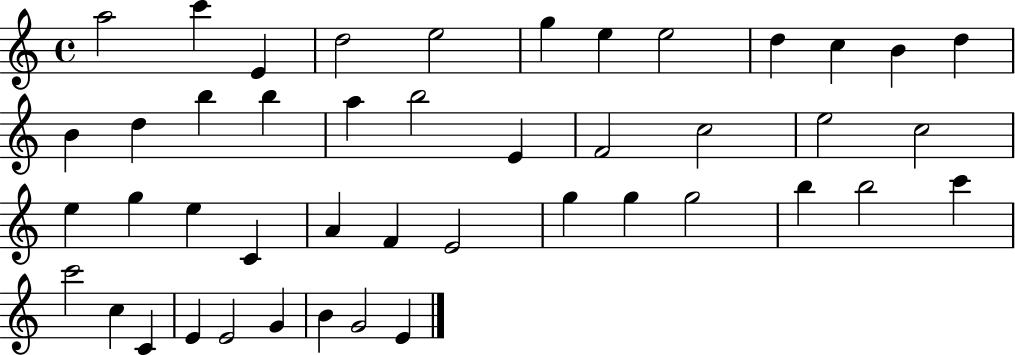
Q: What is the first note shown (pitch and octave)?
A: A5